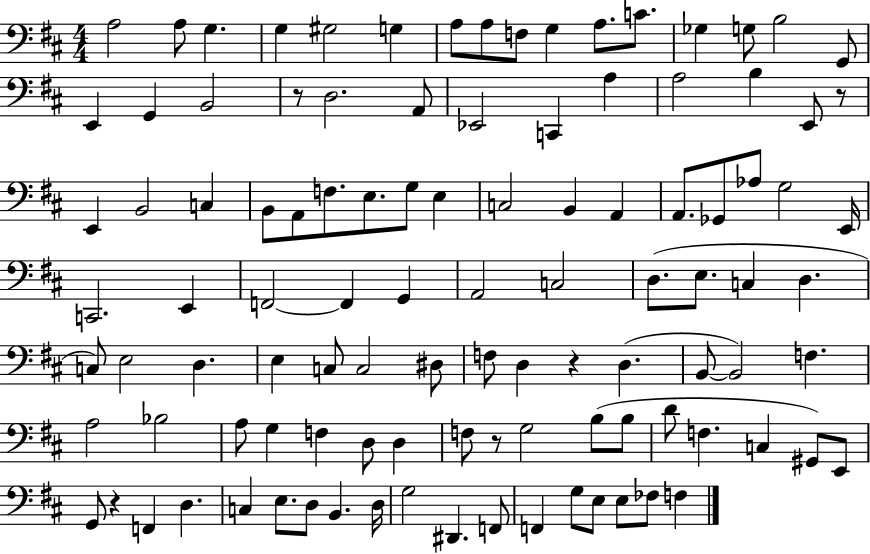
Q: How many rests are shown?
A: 5